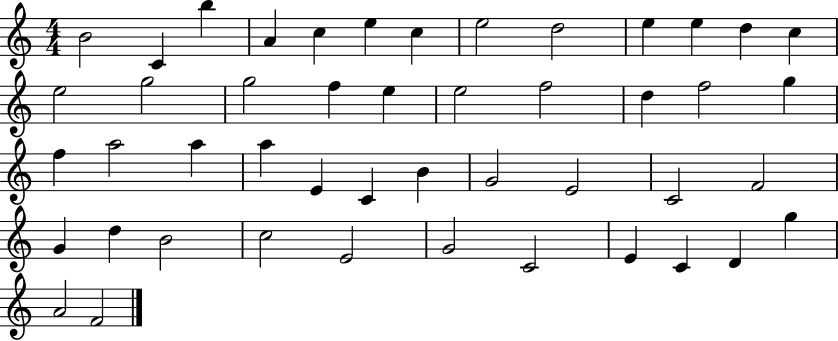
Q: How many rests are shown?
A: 0